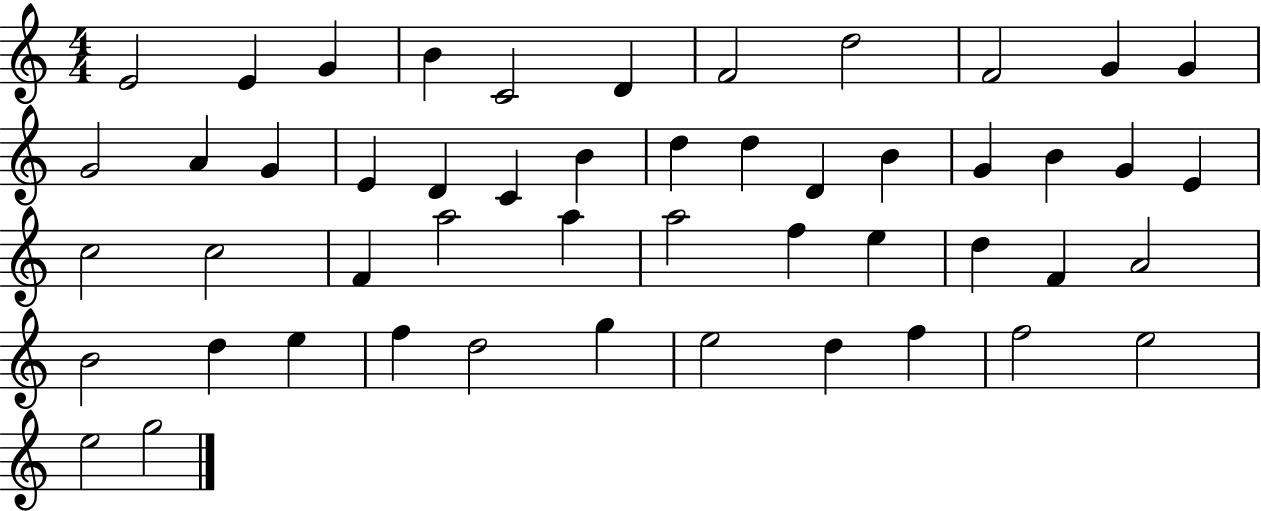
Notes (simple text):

E4/h E4/q G4/q B4/q C4/h D4/q F4/h D5/h F4/h G4/q G4/q G4/h A4/q G4/q E4/q D4/q C4/q B4/q D5/q D5/q D4/q B4/q G4/q B4/q G4/q E4/q C5/h C5/h F4/q A5/h A5/q A5/h F5/q E5/q D5/q F4/q A4/h B4/h D5/q E5/q F5/q D5/h G5/q E5/h D5/q F5/q F5/h E5/h E5/h G5/h